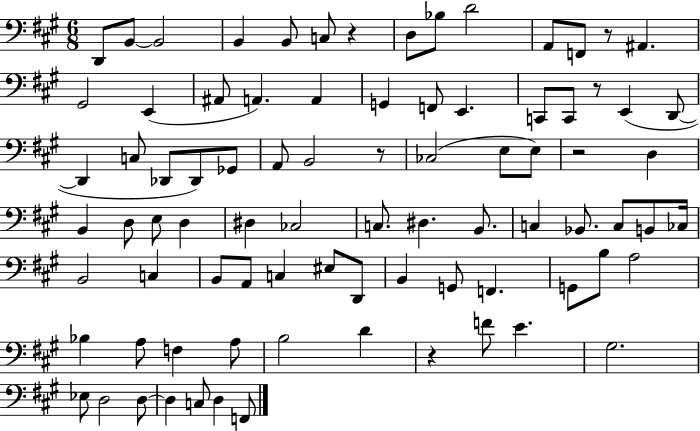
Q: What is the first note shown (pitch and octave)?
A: D2